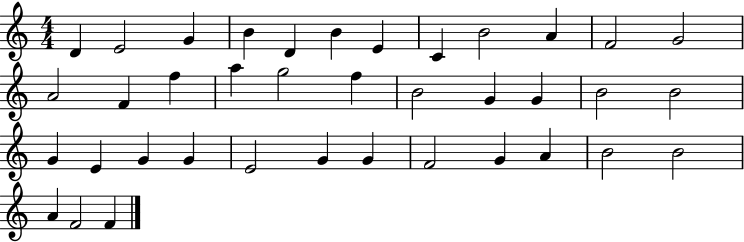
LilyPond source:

{
  \clef treble
  \numericTimeSignature
  \time 4/4
  \key c \major
  d'4 e'2 g'4 | b'4 d'4 b'4 e'4 | c'4 b'2 a'4 | f'2 g'2 | \break a'2 f'4 f''4 | a''4 g''2 f''4 | b'2 g'4 g'4 | b'2 b'2 | \break g'4 e'4 g'4 g'4 | e'2 g'4 g'4 | f'2 g'4 a'4 | b'2 b'2 | \break a'4 f'2 f'4 | \bar "|."
}